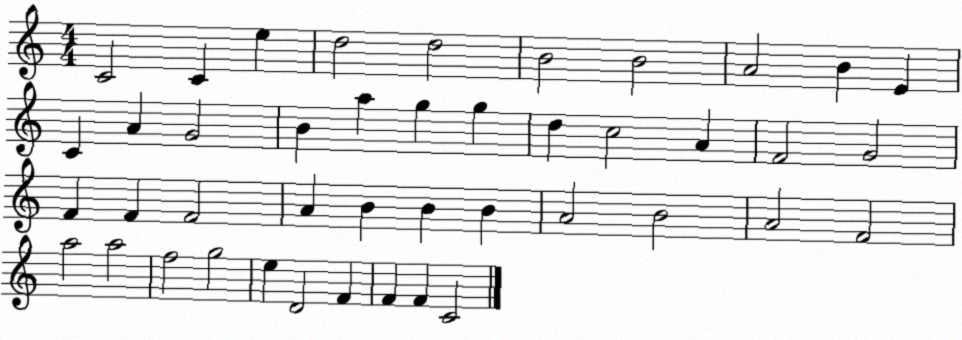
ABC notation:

X:1
T:
M:4/4
L:1/8
K:C
C4 C2 e2 | d4 d4 | B4 B4 | A4 B2 E2 |
C2 A2 G4 | B2 a2 g2 g2 | d2 c4 A2 | F4 G4 |
F2 F2 F4 | A2 B2 B2 B2 | A4 B4 | A4 F4 |
a4 a4 | f4 g4 | e2 D4 F2 | F2 F2 C4 |]